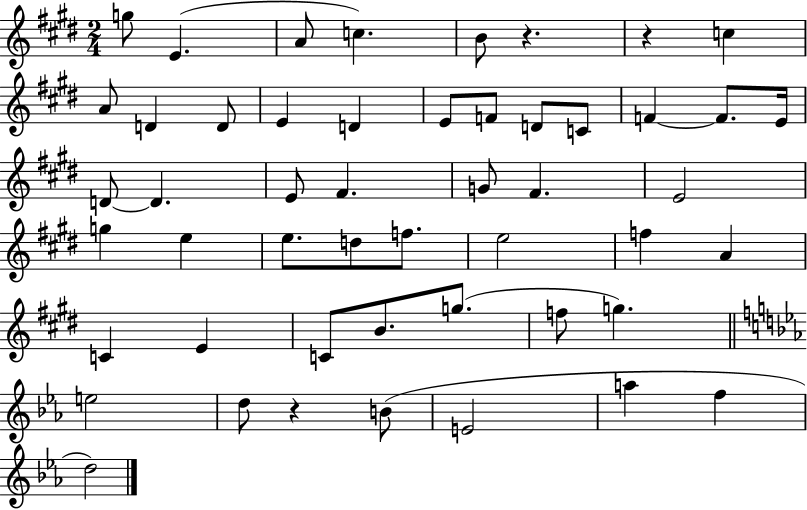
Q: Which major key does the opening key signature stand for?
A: E major